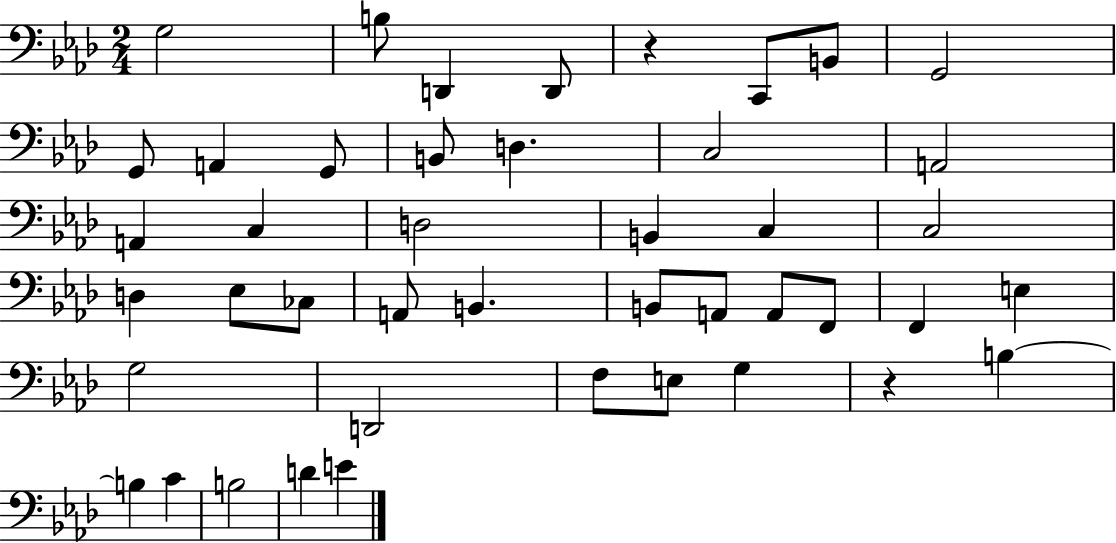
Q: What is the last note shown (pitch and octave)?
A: E4